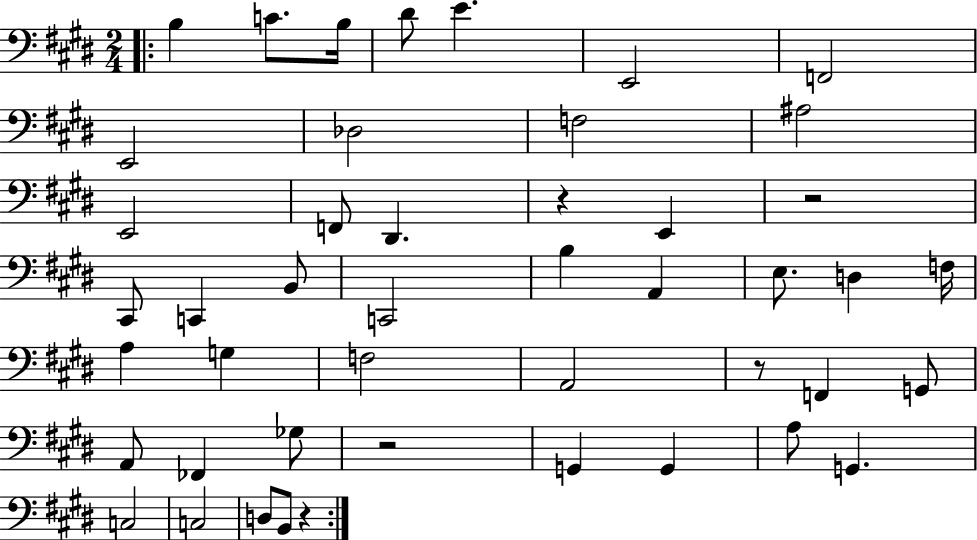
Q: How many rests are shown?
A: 5